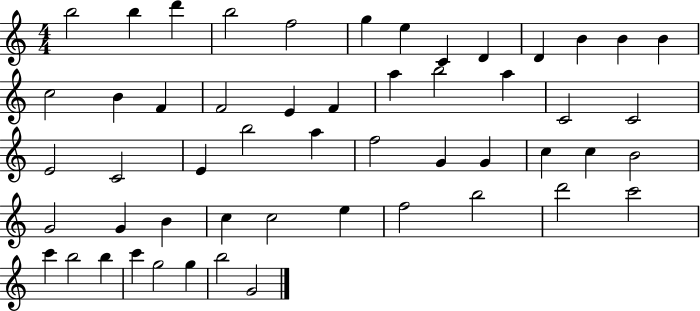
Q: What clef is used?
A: treble